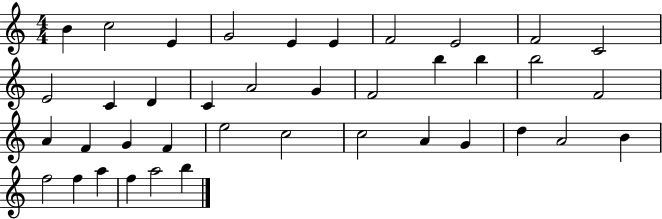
{
  \clef treble
  \numericTimeSignature
  \time 4/4
  \key c \major
  b'4 c''2 e'4 | g'2 e'4 e'4 | f'2 e'2 | f'2 c'2 | \break e'2 c'4 d'4 | c'4 a'2 g'4 | f'2 b''4 b''4 | b''2 f'2 | \break a'4 f'4 g'4 f'4 | e''2 c''2 | c''2 a'4 g'4 | d''4 a'2 b'4 | \break f''2 f''4 a''4 | f''4 a''2 b''4 | \bar "|."
}